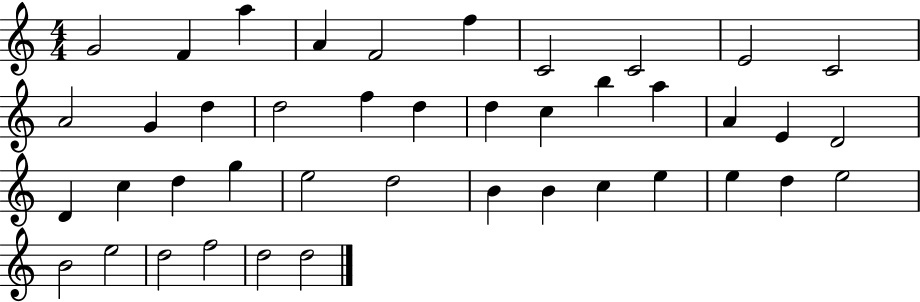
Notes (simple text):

G4/h F4/q A5/q A4/q F4/h F5/q C4/h C4/h E4/h C4/h A4/h G4/q D5/q D5/h F5/q D5/q D5/q C5/q B5/q A5/q A4/q E4/q D4/h D4/q C5/q D5/q G5/q E5/h D5/h B4/q B4/q C5/q E5/q E5/q D5/q E5/h B4/h E5/h D5/h F5/h D5/h D5/h